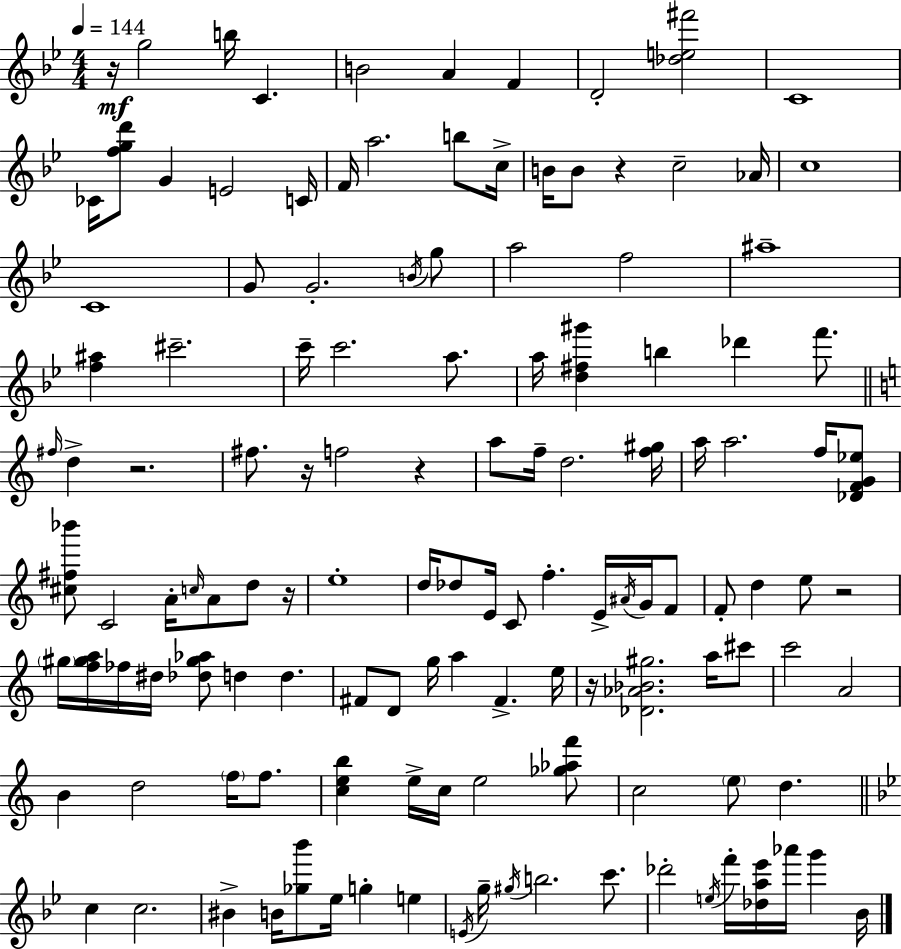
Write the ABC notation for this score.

X:1
T:
M:4/4
L:1/8
Q:1/4=144
K:Bb
!mf!z/2 g4 =b/2 C3 | =B4 A2 F2 | .D4 [_d=e^f']4 | C8 |
_C/2 [fgd'] G2 =E4 =C/2 | F/2 a6 =b !accent!c/2 | =B/2 =B z2 !tenuto!c4 _A/2 | c8 |
C8 | G .G6 {/=B/2} g | a4 f4 | !tenuto!^a8 |
[f^a]2 !tenuto!^c'6 | !tenuto!c'/2 c'6 a3/2 | a/2 [d^f^g']2 =b2 _d'2 =f'3/2 ||
K:C
{^f/2} !accent!d2 z6 | ^f3/2 z/2 =f4 z2 | a !tenuto!f/2 d6 [f^g]/2 | a/2 a6 f/2 [_DFG_e] |
[^c^f_b'] =C4 .A/2 {=c/2} A d z/2 | .e8 | d/2 _d E/2 C .f3 !accent!E/2 {/^A/2} G/2 F | .F d2 e z4 |
^g/2 [f^ga]/2 _f/2 ^d/2 [_d^g_a] =d2 =d3 | ^F D g/2 a2 !accent!^F3 e/2 | z/2 [_D_A_B^g]6 =a/2 ^c' | c'4 A4 |
B2 d4 f/2 f3/2 | [ceb]2 !accent!e/2 c/2 e4 [_g_af'] | c4 e d3 ||
K:Bb
c2 c6 | !accent!^B2 =B/2 [_g_b'] e/2 .=g2 =e2 | {/=E/2} !tenuto!g/2 {/^g/2} =b6 c'3/2 | ._d'4 {/=e/2} .f'/2 [_da_e']/2 _a'/2 g'2 B/2 |]